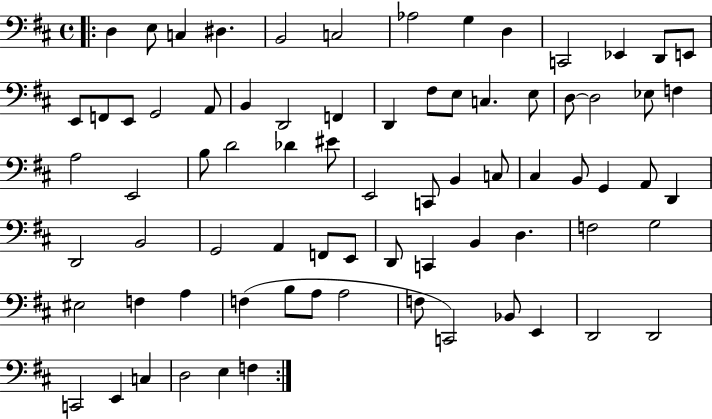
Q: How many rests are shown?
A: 0